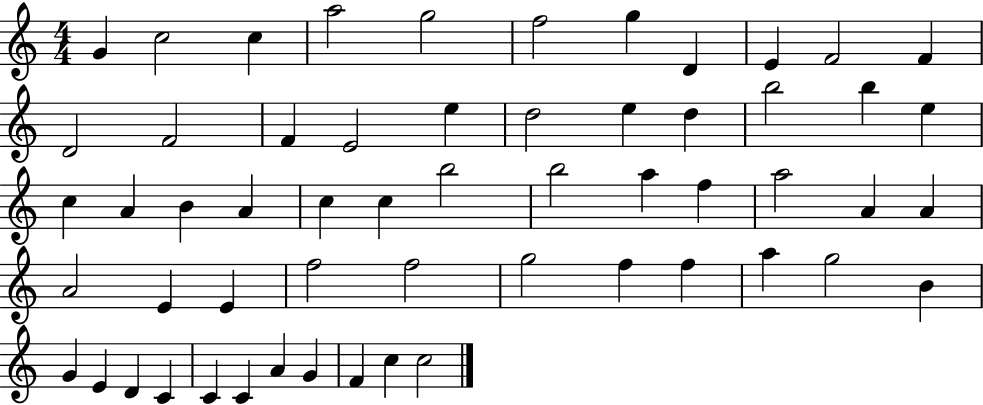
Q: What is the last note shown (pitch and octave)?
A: C5